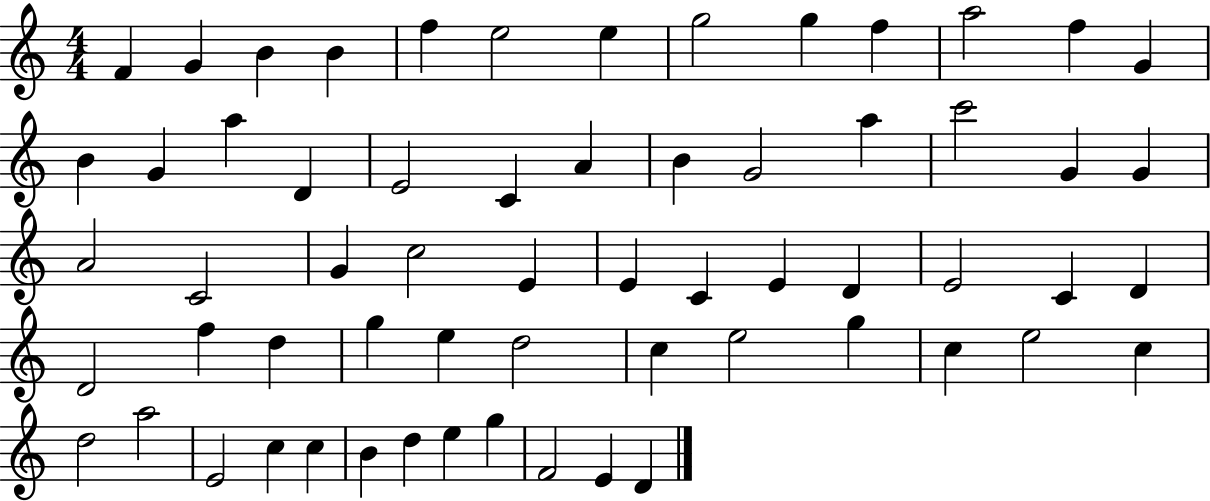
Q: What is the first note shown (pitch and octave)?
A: F4